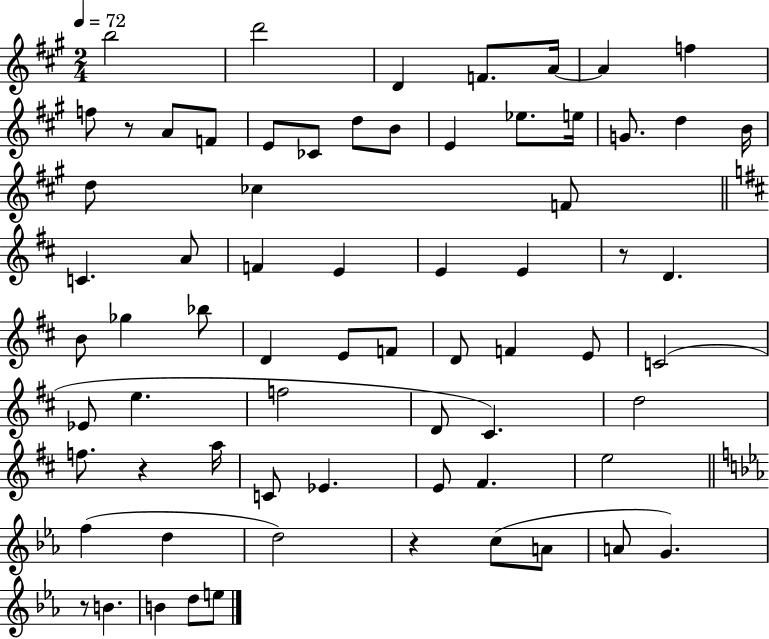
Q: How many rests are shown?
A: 5